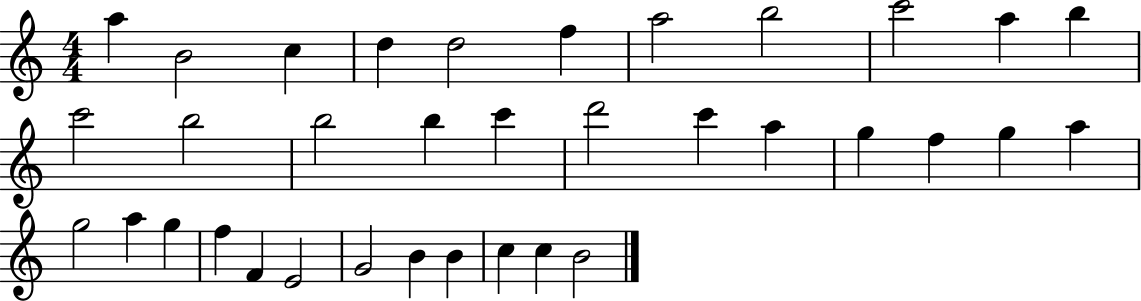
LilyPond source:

{
  \clef treble
  \numericTimeSignature
  \time 4/4
  \key c \major
  a''4 b'2 c''4 | d''4 d''2 f''4 | a''2 b''2 | c'''2 a''4 b''4 | \break c'''2 b''2 | b''2 b''4 c'''4 | d'''2 c'''4 a''4 | g''4 f''4 g''4 a''4 | \break g''2 a''4 g''4 | f''4 f'4 e'2 | g'2 b'4 b'4 | c''4 c''4 b'2 | \break \bar "|."
}